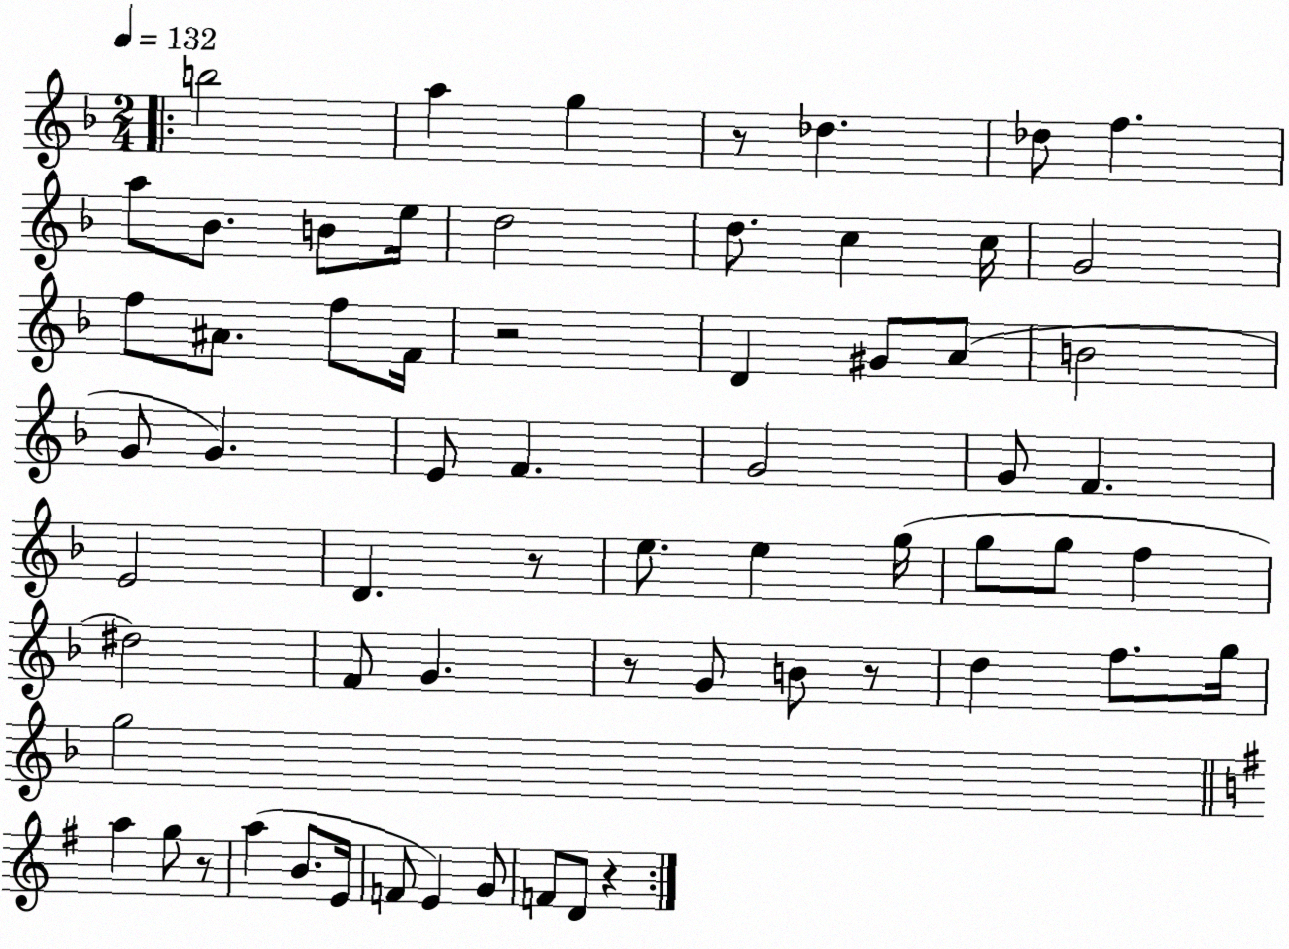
X:1
T:
M:2/4
L:1/8
Q:1/4=132
K:F
|: =b4 | a2 g2 | z _d3 | _d f3 |
a B3/2 =B e/2 | d4 | d3/2 c2 c/2 | G4 |
f ^A3/2 f F/2 | z4 | D2 ^G (A | =B4 |
G G3) | E F3 | G4 | G F3 |
E4 | D3 z | e3/2 e2 (g/2 | g g f2 |
^d4) | F G3 | z G =B z | d2 f3/2 g/2 |
g4 ||
K:Em
a2 g z | (a2 B3/2 E/2 | =F E2) G | =F D z2 :|